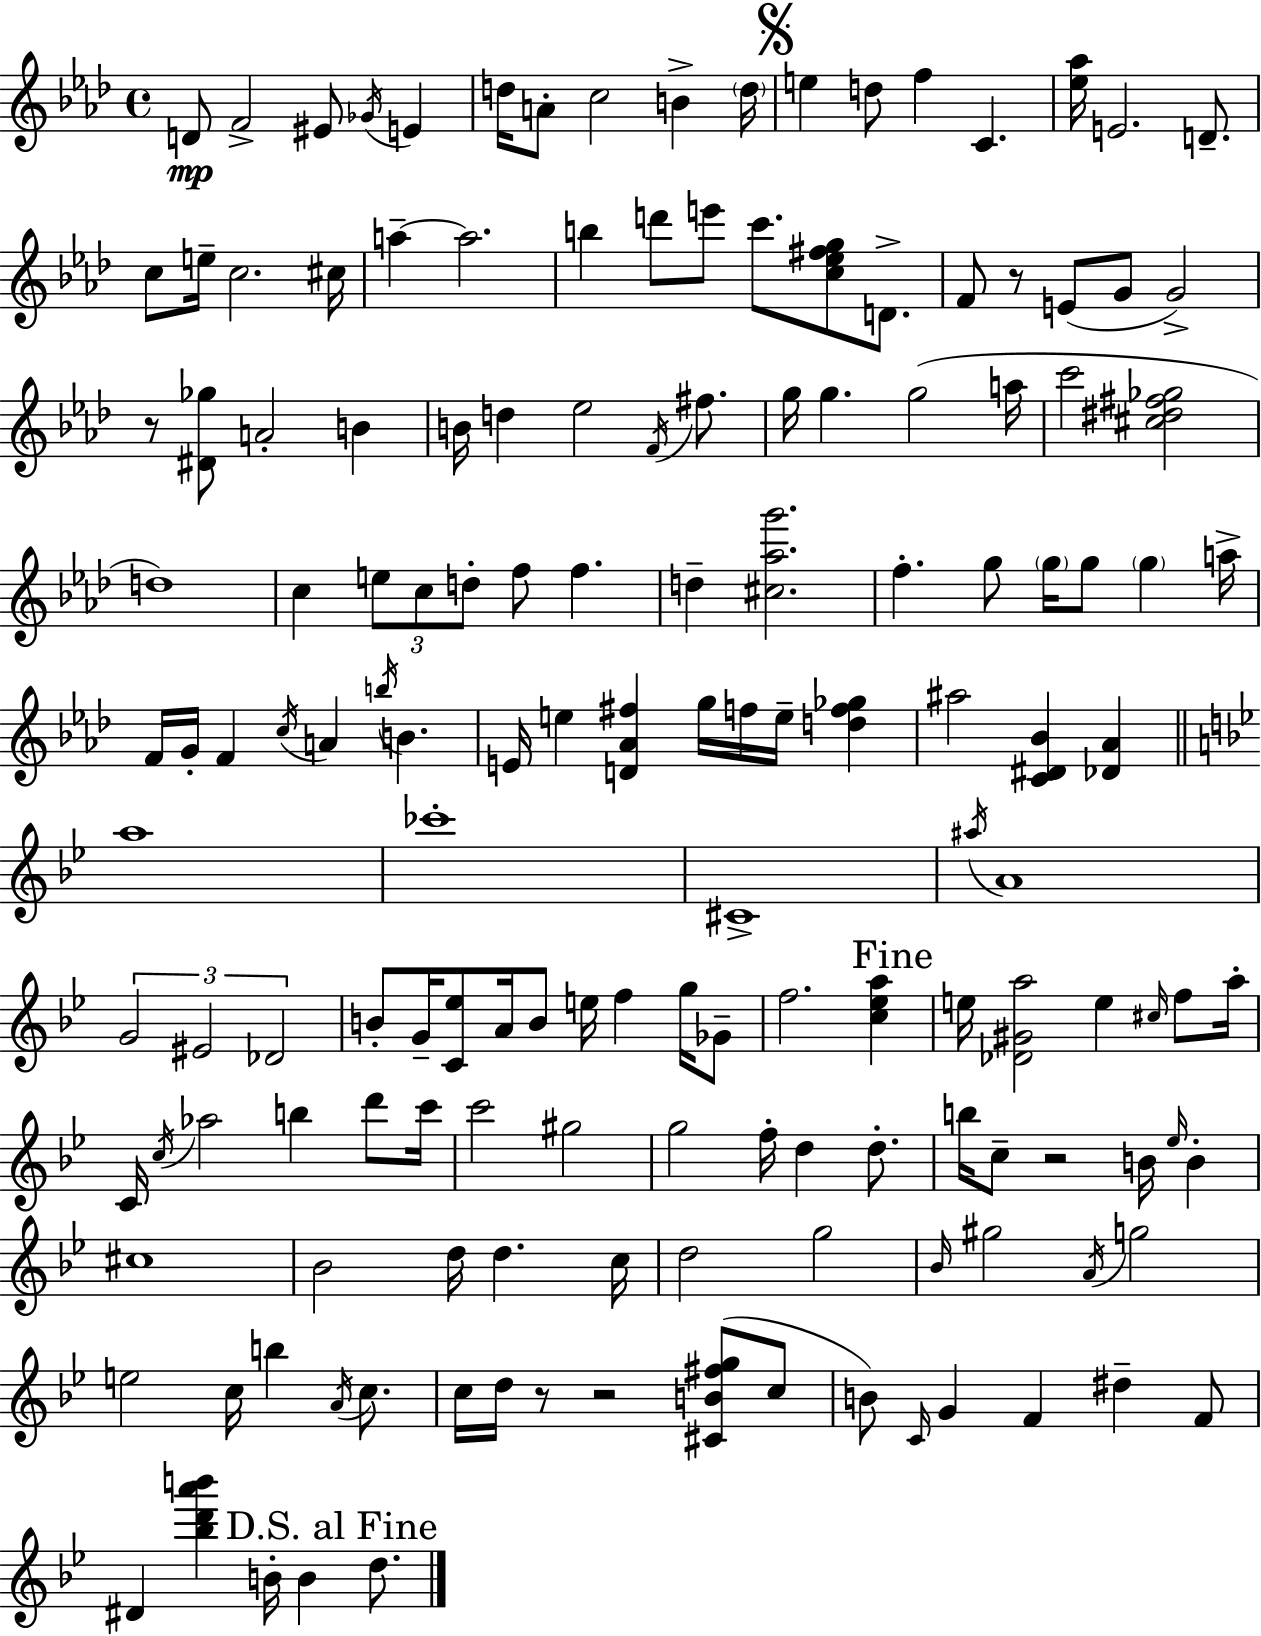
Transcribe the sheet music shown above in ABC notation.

X:1
T:
M:C
L:1/8
K:Fm
!mp!=D !accent!F4 ^E {/_G/2} =E2 | =d/2 .=A c4 !accent!=B2 =d/2 !segno!| =e2 =d f2 C3 | [ea]/2 =E6 !tenuto!=D3/2 |
c !tenuto!=e/2 c6 ^c/2 | !tenuto!=a2- =a6 | =b2 =d' =e' c'3/2 [c_e^fg] !accent!=D3/2 | F z (=E G !accent!G4) |
z [^D_g] .=A4 =B2 | =B/2 =d2 e4 {/F/2} ^f3/2 | g/2 g3 (g4 =a/2 | c'4 [^c^d^f_g]4 |
=d8) | c2 (3=e c .=d f f3 | !tenuto!=d2 [^cag']6 | .f3 g g/2 g g2 !accent!=a/2 |
F/2 .G/2 F2 {/c/2} =A2 {/=b/2} =B3 | =E/2 =e2 [=DA^f]2 g/2 =f/2 !tenuto!=e/2 [=d=f_g]2 | ^a4 [C^DB]2 [_D_A]2 ||
K:Gm
a8 | ._c'8 | !accent!^C8 | {/^a/2} =A8 |
(3G4 ^E4 _D4 | .=B !tenuto!G/2 [Ce] A/2 =B =e/2 f2 g/2 !tenuto!_G | f6 [cea]2 "^Fine"| =e/2 [_D^Ga]4 =e2 {^c/2} f .a/2 |
C/2 {/c/2} _a4 =b2 d' c'/2 | c'4 ^g4 | g4 .f/2 d2 .d3/2 | =b/2 !tenuto!c z4 =B/2 {e/2} .=B2 |
^c8 | B4 d/2 d3 c/2 | d4 g4 | {B/2} ^g4 {/A/2} =g4 |
=e4 c/2 =b2 {/A/2} c3/2 | c/2 d/2 z z4 ([^C=B^fg] =c | =B) {C/2} G2 F2 !tenuto!^d2 F | ^D2 [b=d'a'=b']2 .=B/2 =B2 =d3/2 "^D.S. al Fine"|]